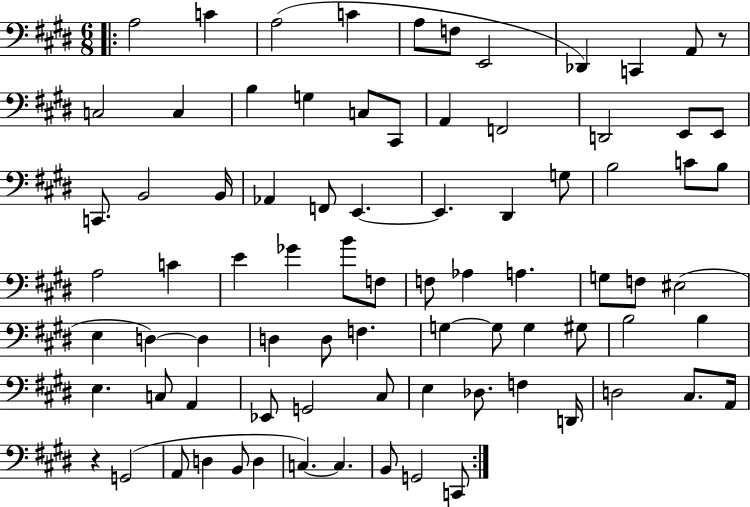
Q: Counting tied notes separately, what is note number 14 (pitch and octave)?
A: G3